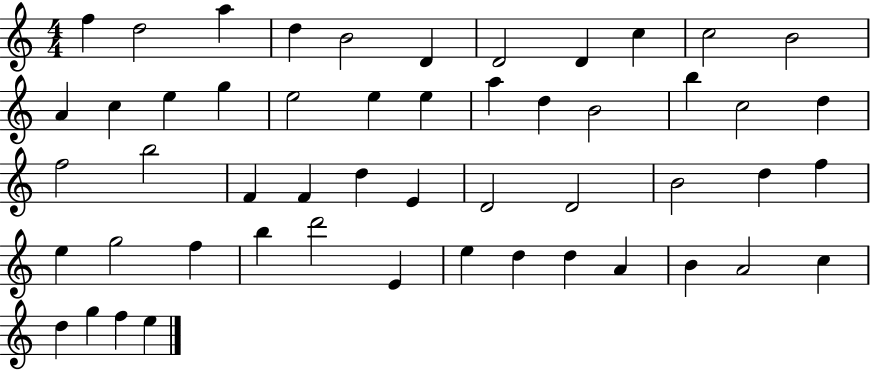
{
  \clef treble
  \numericTimeSignature
  \time 4/4
  \key c \major
  f''4 d''2 a''4 | d''4 b'2 d'4 | d'2 d'4 c''4 | c''2 b'2 | \break a'4 c''4 e''4 g''4 | e''2 e''4 e''4 | a''4 d''4 b'2 | b''4 c''2 d''4 | \break f''2 b''2 | f'4 f'4 d''4 e'4 | d'2 d'2 | b'2 d''4 f''4 | \break e''4 g''2 f''4 | b''4 d'''2 e'4 | e''4 d''4 d''4 a'4 | b'4 a'2 c''4 | \break d''4 g''4 f''4 e''4 | \bar "|."
}